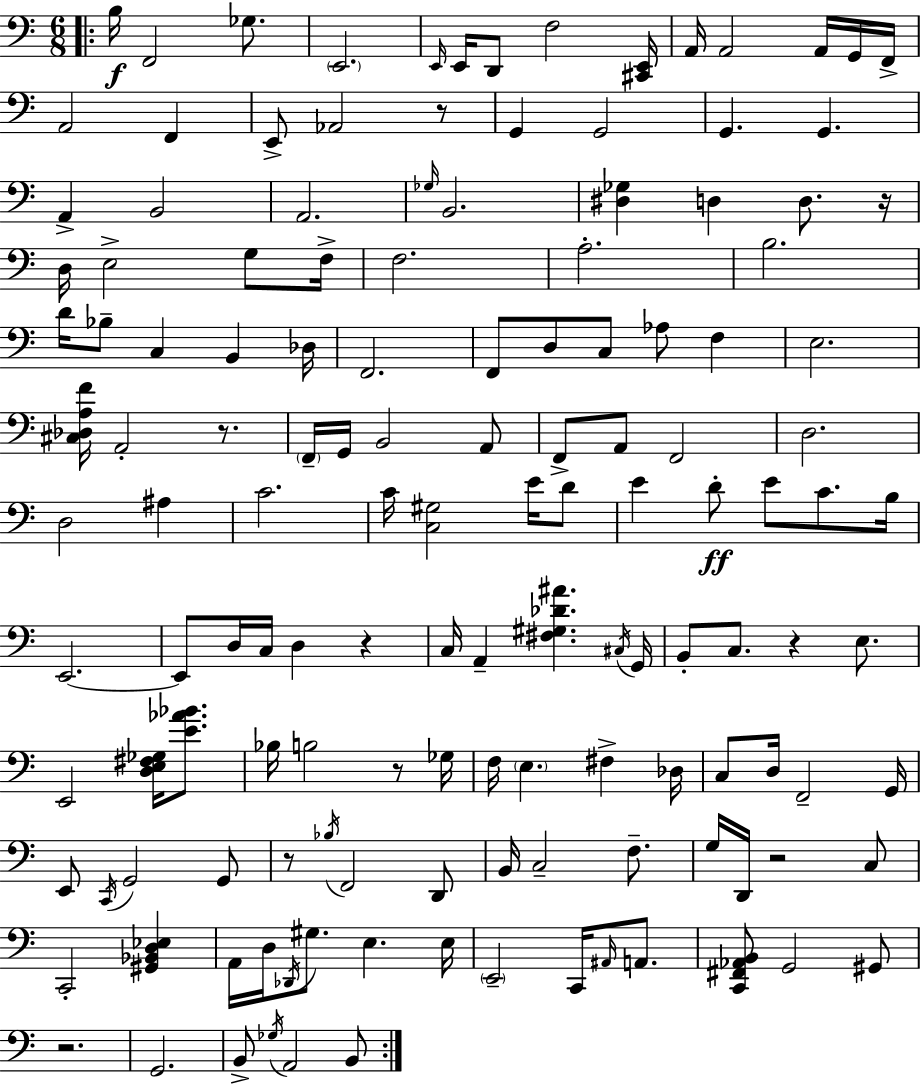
B3/s F2/h Gb3/e. E2/h. {E2/s} E2/s D2/e F3/h [C#2,E2]/s A2/s A2/h A2/s G2/s F2/s A2/h F2/q E2/e Ab2/h R/e G2/q G2/h G2/q. G2/q. A2/q B2/h A2/h. {Gb3/s} B2/h. [D#3,Gb3]/q D3/q D3/e. R/s D3/s E3/h G3/e F3/s F3/h. A3/h. B3/h. D4/s Bb3/e C3/q B2/q Db3/s F2/h. F2/e D3/e C3/e Ab3/e F3/q E3/h. [C#3,Db3,A3,F4]/s A2/h R/e. F2/s G2/s B2/h A2/e F2/e A2/e F2/h D3/h. D3/h A#3/q C4/h. C4/s [C3,G#3]/h E4/s D4/e E4/q D4/e E4/e C4/e. B3/s E2/h. E2/e D3/s C3/s D3/q R/q C3/s A2/q [F#3,G#3,Db4,A#4]/q. {C#3/s} G2/s B2/e C3/e. R/q E3/e. E2/h [D3,E3,F#3,Gb3]/s [E4,Ab4,Bb4]/e. Bb3/s B3/h R/e Gb3/s F3/s E3/q. F#3/q Db3/s C3/e D3/s F2/h G2/s E2/e {C2/s} G2/h G2/e R/e {Bb3/s} F2/h D2/e B2/s C3/h F3/e. G3/s D2/s R/h C3/e C2/h [G#2,Bb2,D3,Eb3]/q A2/s D3/s {Db2/s} G#3/e. E3/q. E3/s E2/h C2/s {A#2/s} A2/e. [C2,F#2,Ab2,B2]/e G2/h G#2/e R/h. G2/h. B2/e {Gb3/s} A2/h B2/e